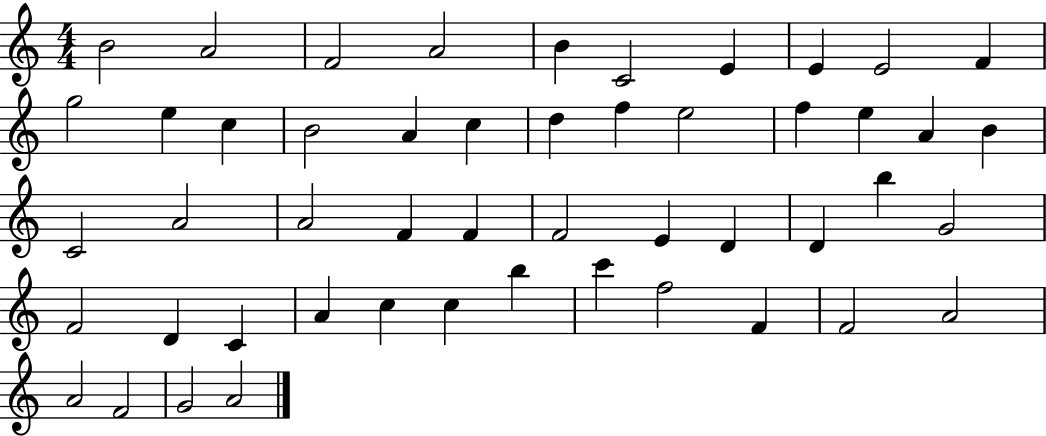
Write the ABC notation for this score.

X:1
T:
M:4/4
L:1/8
K:C
B4 A4 | F4 A4 | B2 C4 E2 | E2 E4 F2 |
g4 e2 c2 | B4 A2 c2 | d2 f2 e4 | f2 e2 A2 B2 |
C4 A4 | A4 F2 F2 | F4 E2 D2 | D2 b2 G4 |
F4 D2 C2 | A2 c2 c2 b2 | c'2 f4 F2 | F4 A4 |
A4 F4 | G4 A4 |]